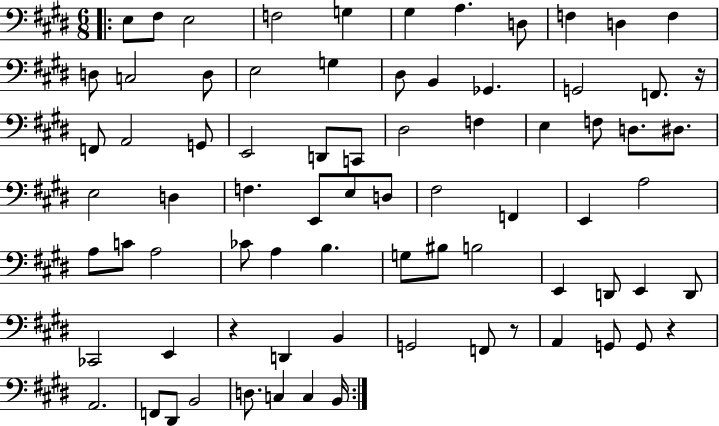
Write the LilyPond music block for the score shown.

{
  \clef bass
  \numericTimeSignature
  \time 6/8
  \key e \major
  \repeat volta 2 { \bar ".|:" e8 fis8 e2 | f2 g4 | gis4 a4. d8 | f4 d4 f4 | \break d8 c2 d8 | e2 g4 | dis8 b,4 ges,4. | g,2 f,8. r16 | \break f,8 a,2 g,8 | e,2 d,8 c,8 | dis2 f4 | e4 f8 d8. dis8. | \break e2 d4 | f4. e,8 e8 d8 | fis2 f,4 | e,4 a2 | \break a8 c'8 a2 | ces'8 a4 b4. | g8 bis8 b2 | e,4 d,8 e,4 d,8 | \break ces,2 e,4 | r4 d,4 b,4 | g,2 f,8 r8 | a,4 g,8 g,8 r4 | \break a,2. | f,8 dis,8 b,2 | d8. c4 c4 b,16 | }
}